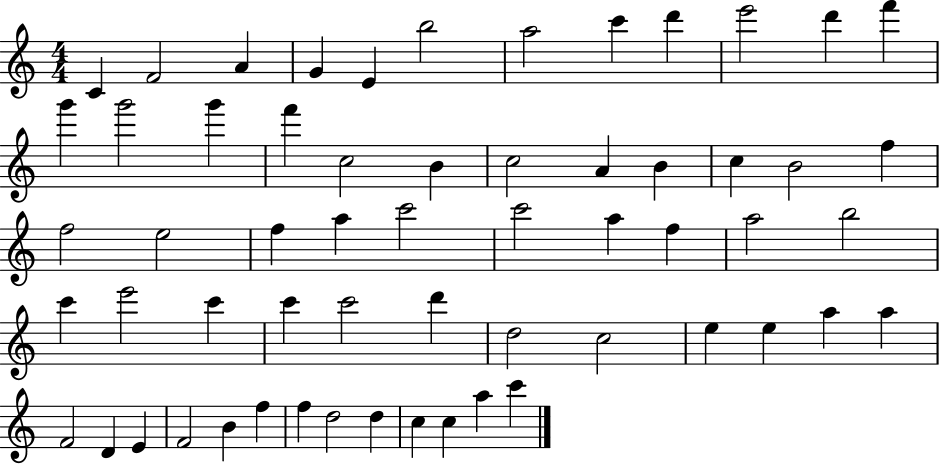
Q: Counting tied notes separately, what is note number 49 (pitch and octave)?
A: E4